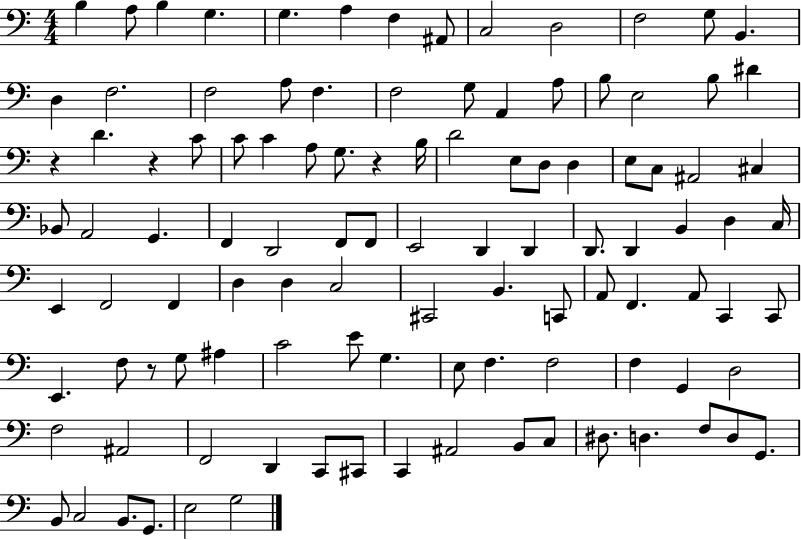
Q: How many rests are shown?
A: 4